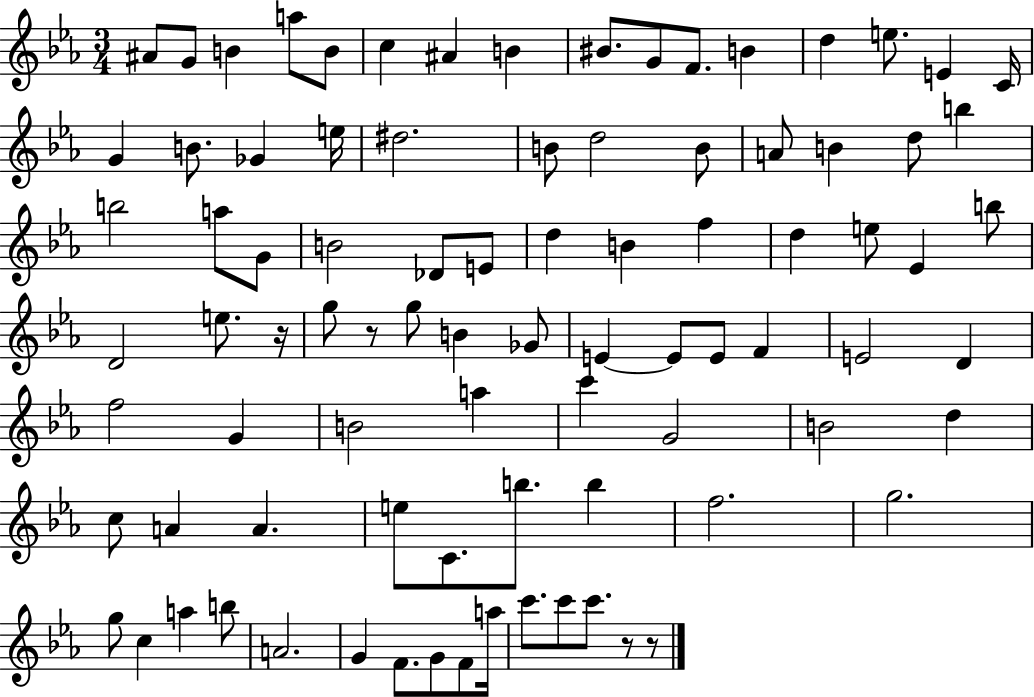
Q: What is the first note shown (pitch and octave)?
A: A#4